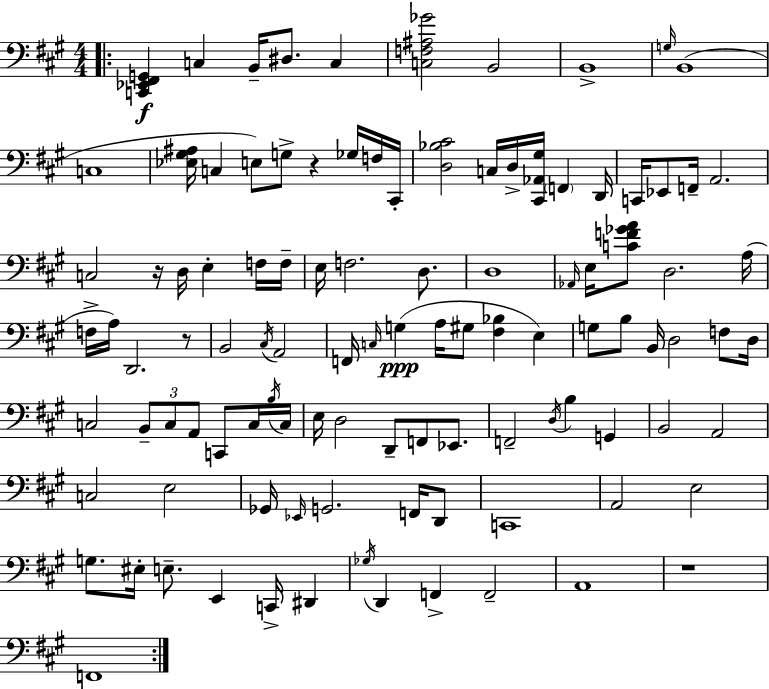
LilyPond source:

{
  \clef bass
  \numericTimeSignature
  \time 4/4
  \key a \major
  \repeat volta 2 { \bar ".|:" <c, ees, fis, g,>4\f c4 b,16-- dis8. c4 | <c f ais ges'>2 b,2 | b,1-> | \grace { g16 }( b,1 | \break c1 | <ees gis ais>16 c4 e8) g8-> r4 ges16 f16 cis,16-. | <d bes cis'>2 c16 d16-> <cis, aes, gis>16 \parenthesize f,4 d,16 | c,16 ees,8 f,16-- a,2. | \break c2 r16 d16 e4-. f16 f16-- | e16 f2. d8. | d1 | \grace { aes,16 } e16 <c' f' ges' a'>8 d2. a16( | \break f16-> a16) d,2. r8 | b,2 \acciaccatura { cis16 } a,2 | f,16 \grace { c16 } g4(\ppp a16 gis8 <fis bes>4 e4) | g8 b8 b,16 d2 f8 d16 | \break c2 \tuplet 3/2 { b,8-- c8 a,8 } c,8 c16 \acciaccatura { b16 } c16 | e16 d2 d,8-- f,8 ees,8. | f,2-- \acciaccatura { d16 } b4 g,4 | b,2 a,2 | \break c2 e2 | ges,16 \grace { ees,16 } g,2. f,16 d,8 | c,1 | a,2 e2 | \break g8. eis16-. e8.-- e,4 c,16-> dis,4 | \acciaccatura { ges16 } d,4 f,4-> f,2-- | a,1 | r1 | \break f,1 | }
}